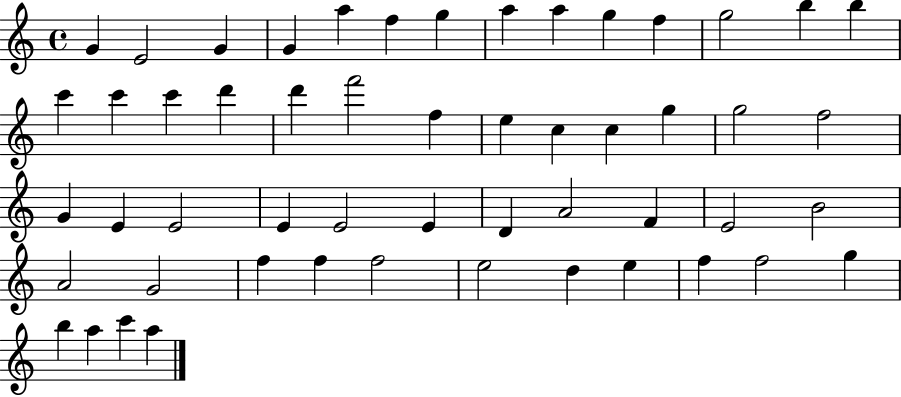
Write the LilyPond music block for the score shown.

{
  \clef treble
  \time 4/4
  \defaultTimeSignature
  \key c \major
  g'4 e'2 g'4 | g'4 a''4 f''4 g''4 | a''4 a''4 g''4 f''4 | g''2 b''4 b''4 | \break c'''4 c'''4 c'''4 d'''4 | d'''4 f'''2 f''4 | e''4 c''4 c''4 g''4 | g''2 f''2 | \break g'4 e'4 e'2 | e'4 e'2 e'4 | d'4 a'2 f'4 | e'2 b'2 | \break a'2 g'2 | f''4 f''4 f''2 | e''2 d''4 e''4 | f''4 f''2 g''4 | \break b''4 a''4 c'''4 a''4 | \bar "|."
}